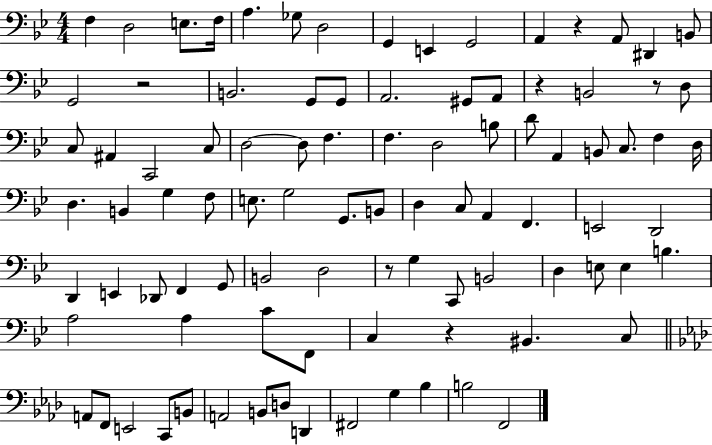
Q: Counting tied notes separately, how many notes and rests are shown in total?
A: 94